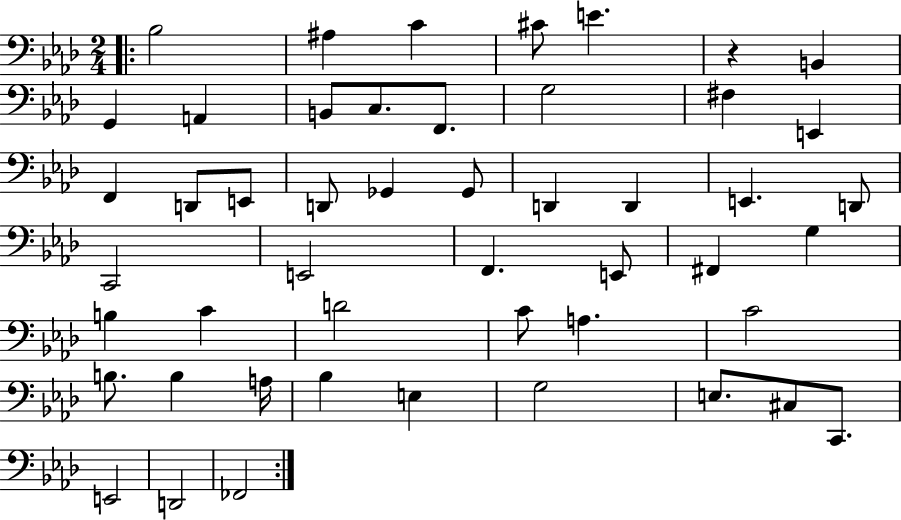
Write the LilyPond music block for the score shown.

{
  \clef bass
  \numericTimeSignature
  \time 2/4
  \key aes \major
  \repeat volta 2 { \bar ".|:" bes2 | ais4 c'4 | cis'8 e'4. | r4 b,4 | \break g,4 a,4 | b,8 c8. f,8. | g2 | fis4 e,4 | \break f,4 d,8 e,8 | d,8 ges,4 ges,8 | d,4 d,4 | e,4. d,8 | \break c,2 | e,2 | f,4. e,8 | fis,4 g4 | \break b4 c'4 | d'2 | c'8 a4. | c'2 | \break b8. b4 a16 | bes4 e4 | g2 | e8. cis8 c,8. | \break e,2 | d,2 | fes,2 | }
}